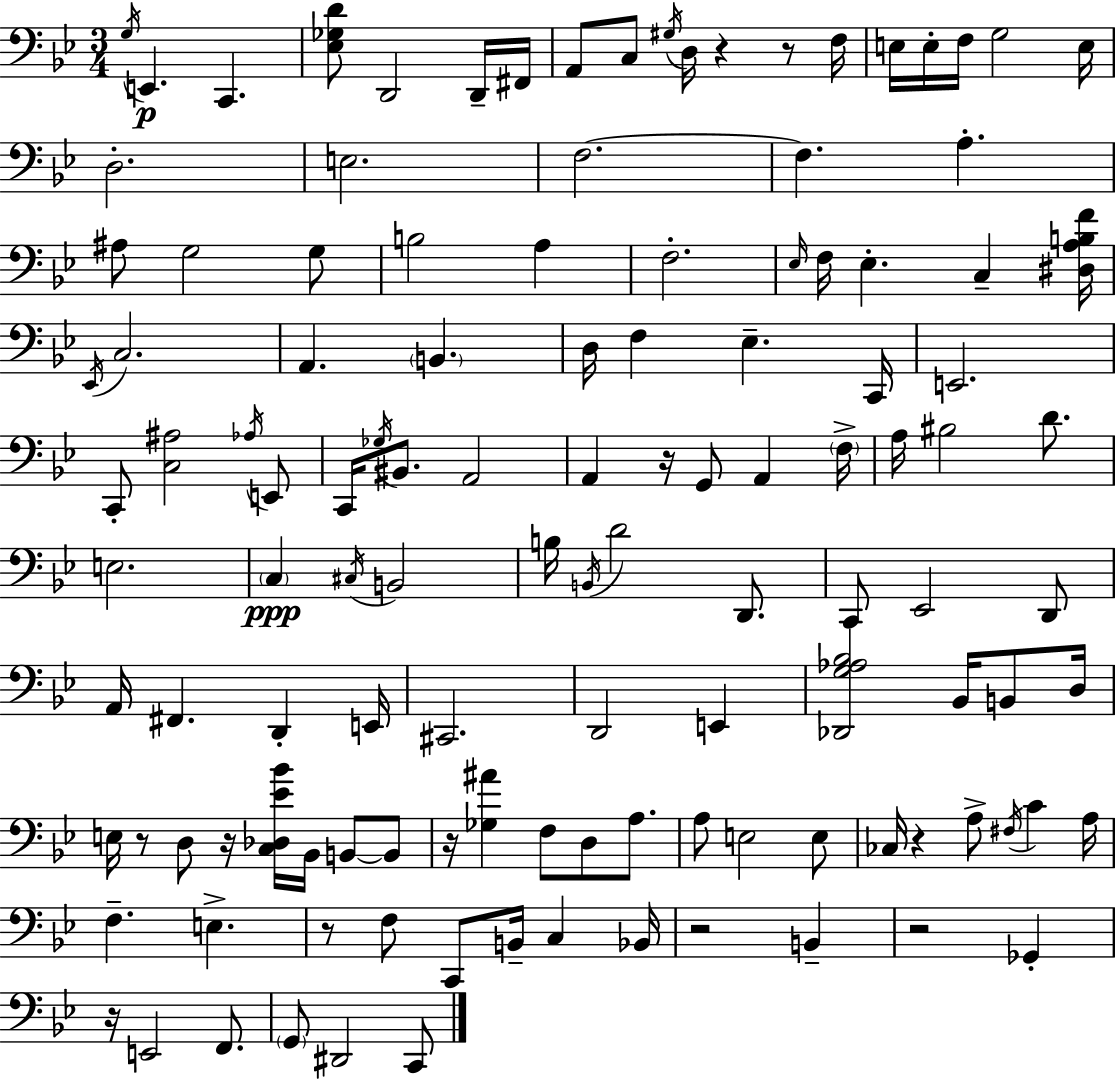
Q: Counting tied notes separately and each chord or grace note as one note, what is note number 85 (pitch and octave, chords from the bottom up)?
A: B2